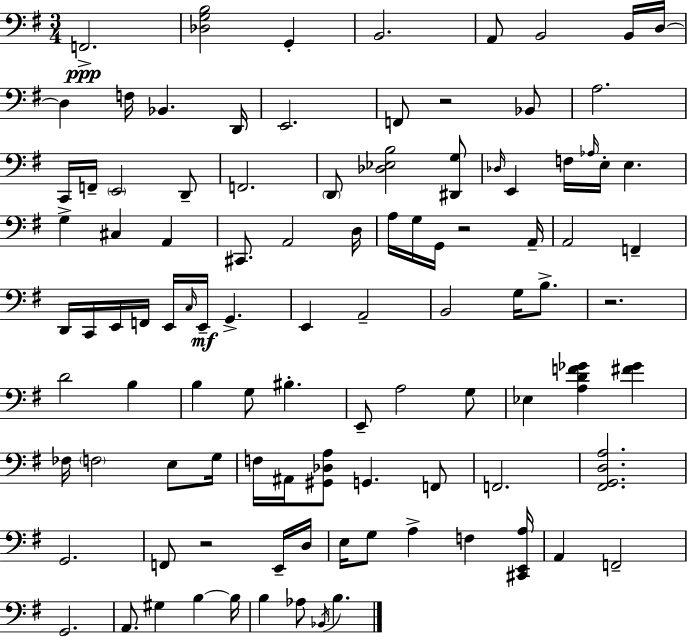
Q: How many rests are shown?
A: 4